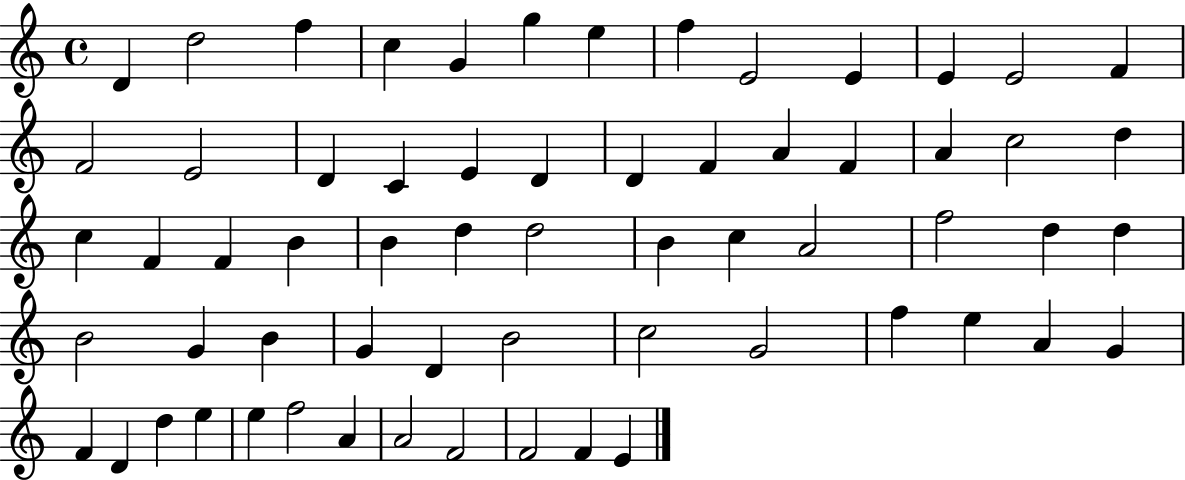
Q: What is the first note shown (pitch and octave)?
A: D4